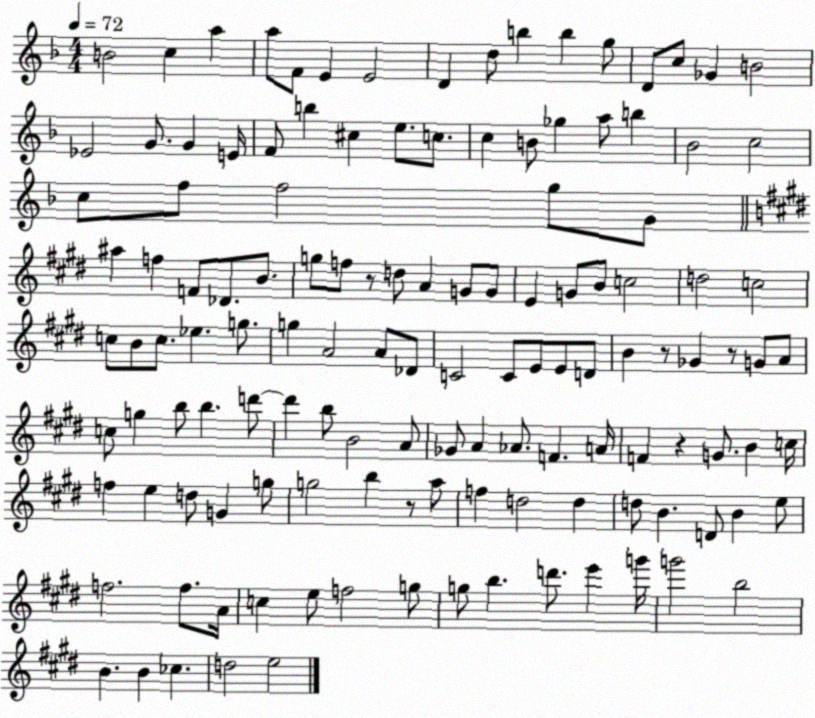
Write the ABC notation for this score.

X:1
T:
M:4/4
L:1/8
Q:1/4=72
K:F
=B4 c2 a2 | a F E2 E4 | D2 d =b2 =b2 g | D c _G2 =B4 |
_E4 G3/2 G2 =E/2 | F =b2 ^c2 e3/2 =c3/2 | c2 =B _g2 a =b2 | B4 c4 |
c f f4 g G ||
K:E
^a2 =f2 =F _D3/2 B3/2 | =g =f z =d A2 =G =G | E2 =G B =c4 | =d4 =c4 |
=c B =c3/2 _e3 =g3/2 | =g2 A4 A _D | =C4 =C E E =D | B2 z _G2 z =G A |
=c =g2 b b3 =d'- | =d'2 b B4 A | _G A2 _A3/2 =F3 =A/2 | =F2 z2 =G3/2 B2 =c/2 |
=f2 e2 =d =G2 =g | =g4 b2 z a | =f2 =d4 =d2 | =d B3 =D B2 e |
=f6 =f3/2 A/2 | =c2 e =f4 =g | =g b3 =d'3/2 e'2 =g'/2 | =g'4 b4 |
B3 B2 _c3 | =d4 e4 |]